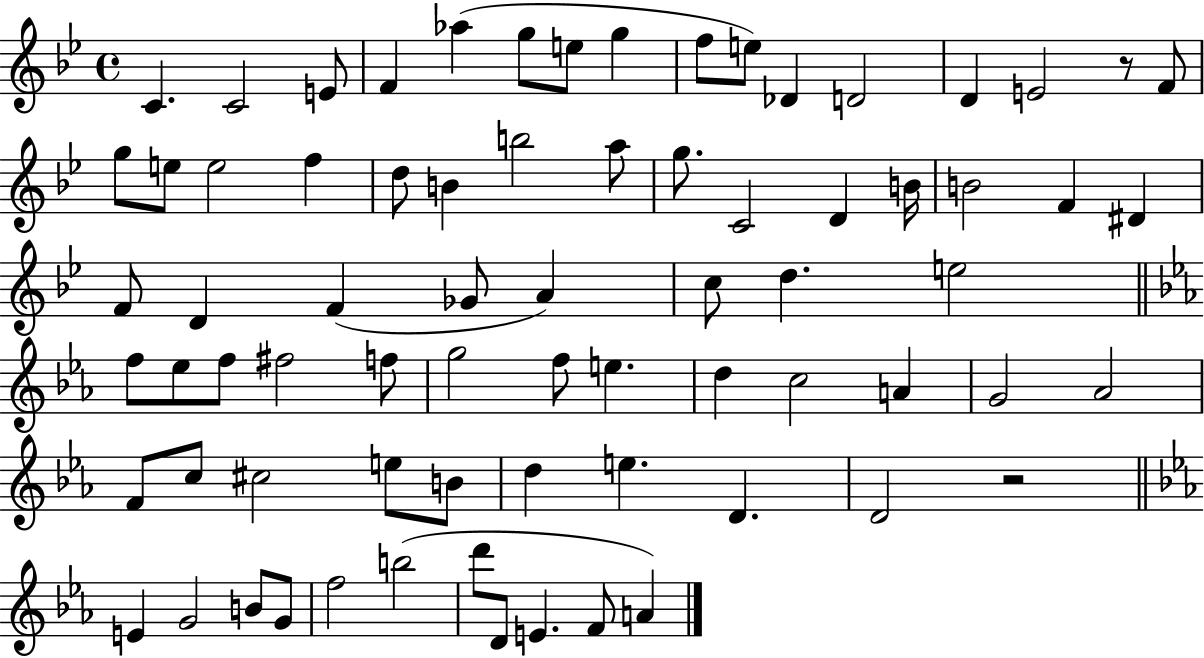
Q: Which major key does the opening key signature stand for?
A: Bb major